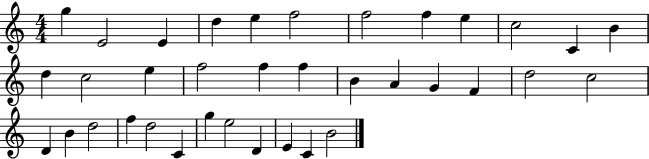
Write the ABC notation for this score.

X:1
T:
M:4/4
L:1/8
K:C
g2 E4 E2 | d2 e2 f4 | f4 f2 e2 | c4 C2 B2 |
d2 c4 e2 | f4 f2 f2 | B2 A2 G2 F2 | d4 c4 |
D2 B2 d4 | f2 d4 C2 | g2 e4 D2 | E2 C2 B4 |]